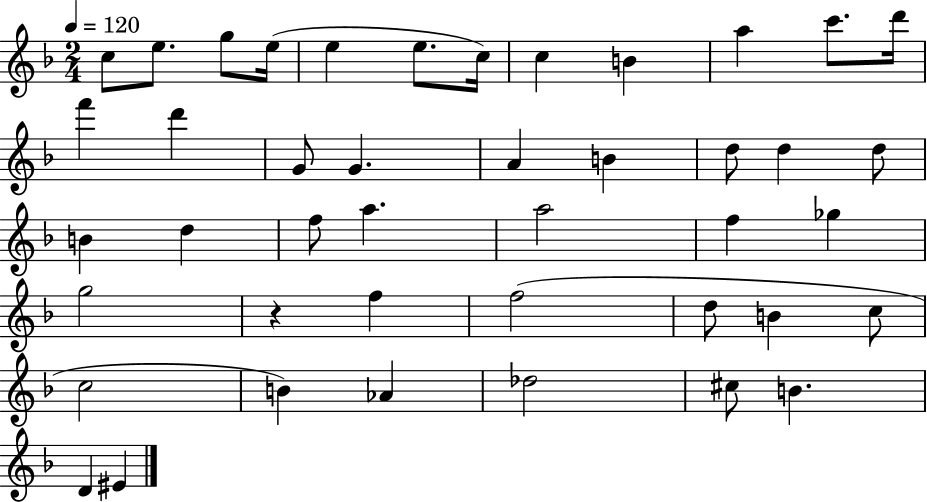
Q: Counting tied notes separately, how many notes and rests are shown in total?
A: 43